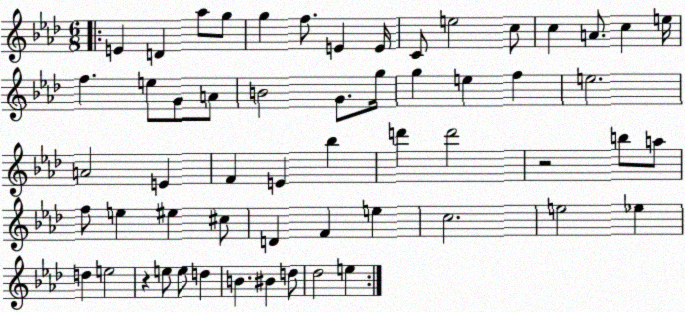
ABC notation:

X:1
T:
M:6/8
L:1/8
K:Ab
|: =E2 =D2 a g | g2 f3/2 =E2 =E/2 | C =e4 c | c2 =A3/2 c2 =e/2 |
f3 =e G =A | =B4 G3/2 g/2 | g2 =e2 f2 | =e6 |
=A4 =E2 | F2 =E2 b2 | =d'2 =d'4 | z4 =b =a |
f =e2 ^e2 ^c | =D2 F2 =e2 | c6 | =e4 _e2 |
=d2 =e4 | z2 =e =e =d2 | =B3 ^B2 =d | d4 =e2 :|